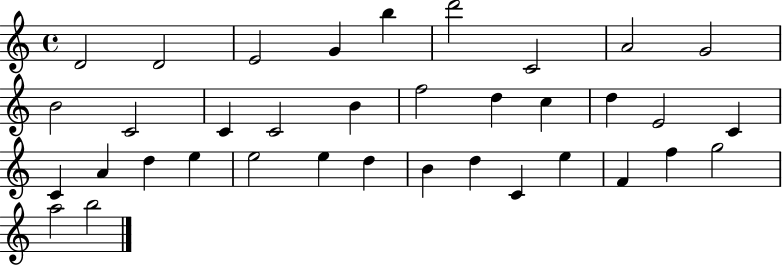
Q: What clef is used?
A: treble